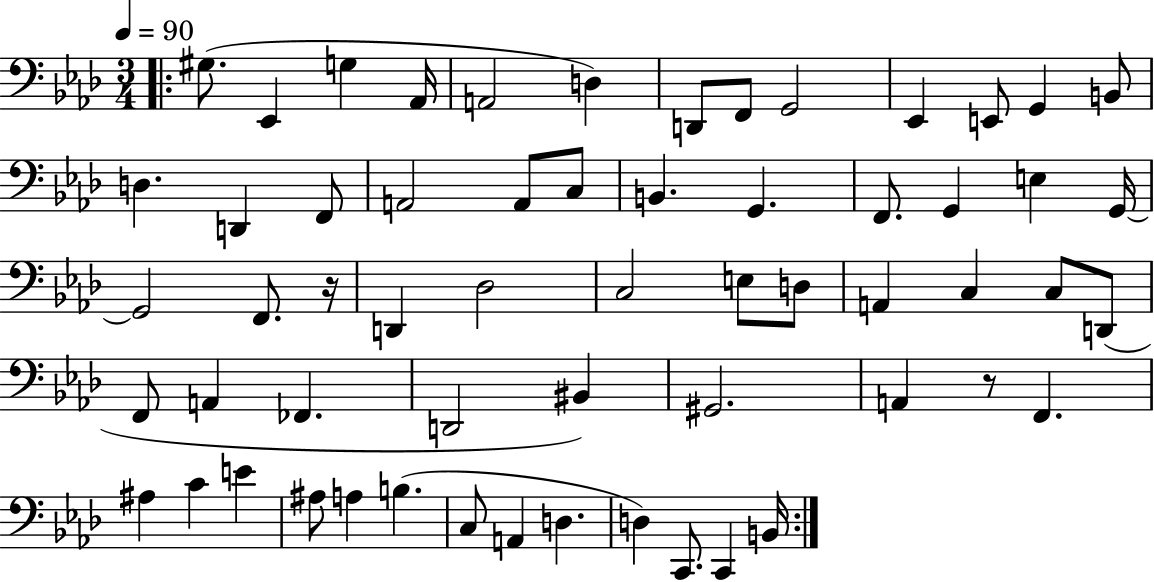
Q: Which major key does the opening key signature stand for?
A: Ab major